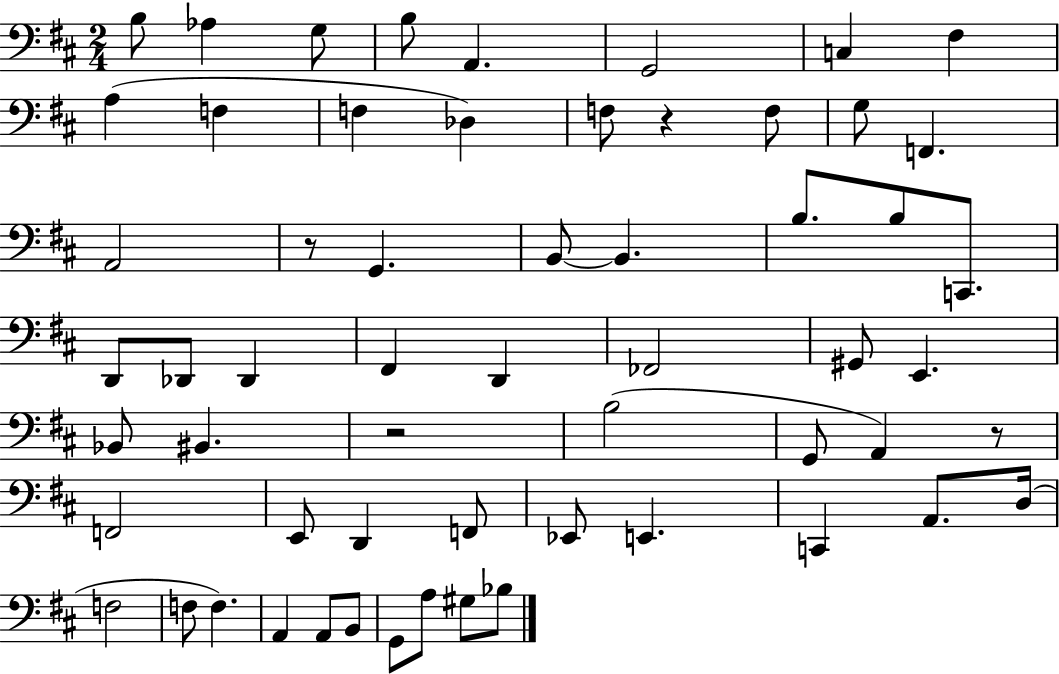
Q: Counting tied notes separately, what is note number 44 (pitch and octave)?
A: A2